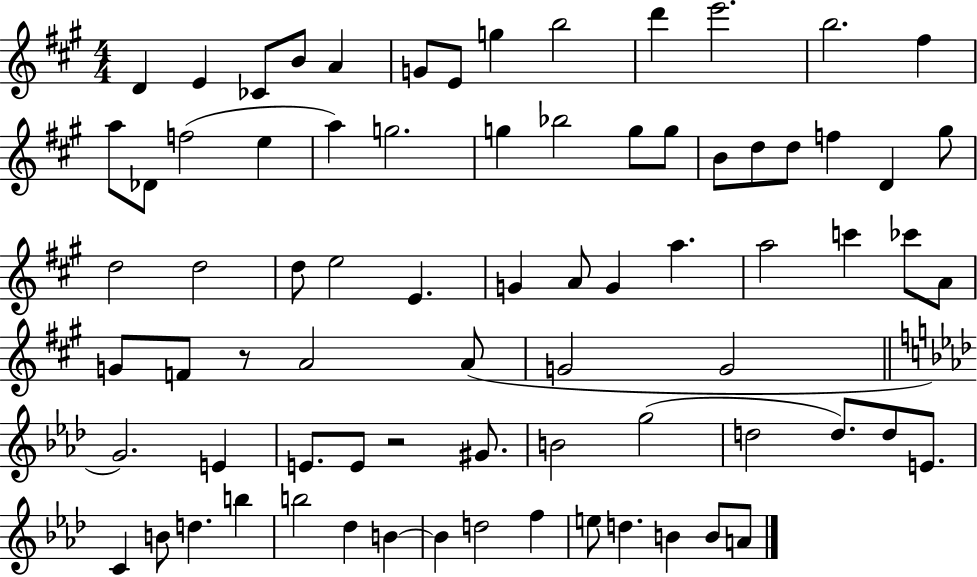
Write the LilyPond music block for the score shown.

{
  \clef treble
  \numericTimeSignature
  \time 4/4
  \key a \major
  d'4 e'4 ces'8 b'8 a'4 | g'8 e'8 g''4 b''2 | d'''4 e'''2. | b''2. fis''4 | \break a''8 des'8 f''2( e''4 | a''4) g''2. | g''4 bes''2 g''8 g''8 | b'8 d''8 d''8 f''4 d'4 gis''8 | \break d''2 d''2 | d''8 e''2 e'4. | g'4 a'8 g'4 a''4. | a''2 c'''4 ces'''8 a'8 | \break g'8 f'8 r8 a'2 a'8( | g'2 g'2 | \bar "||" \break \key aes \major g'2.) e'4 | e'8. e'8 r2 gis'8. | b'2 g''2( | d''2 d''8.) d''8 e'8. | \break c'4 b'8 d''4. b''4 | b''2 des''4 b'4~ | b'4 d''2 f''4 | e''8 d''4. b'4 b'8 a'8 | \break \bar "|."
}